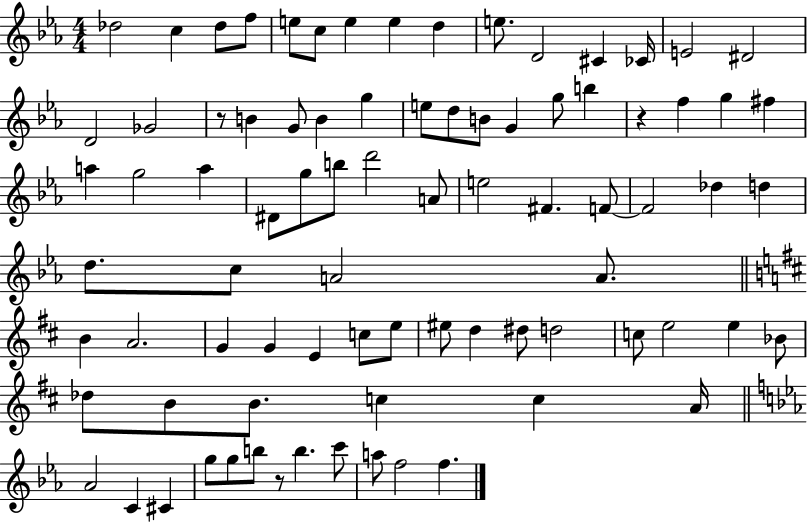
{
  \clef treble
  \numericTimeSignature
  \time 4/4
  \key ees \major
  des''2 c''4 des''8 f''8 | e''8 c''8 e''4 e''4 d''4 | e''8. d'2 cis'4 ces'16 | e'2 dis'2 | \break d'2 ges'2 | r8 b'4 g'8 b'4 g''4 | e''8 d''8 b'8 g'4 g''8 b''4 | r4 f''4 g''4 fis''4 | \break a''4 g''2 a''4 | dis'8 g''8 b''8 d'''2 a'8 | e''2 fis'4. f'8~ | f'2 des''4 d''4 | \break d''8. c''8 a'2 a'8. | \bar "||" \break \key d \major b'4 a'2. | g'4 g'4 e'4 c''8 e''8 | eis''8 d''4 dis''8 d''2 | c''8 e''2 e''4 bes'8 | \break des''8 b'8 b'8. c''4 c''4 a'16 | \bar "||" \break \key ees \major aes'2 c'4 cis'4 | g''8 g''8 b''8 r8 b''4. c'''8 | a''8 f''2 f''4. | \bar "|."
}